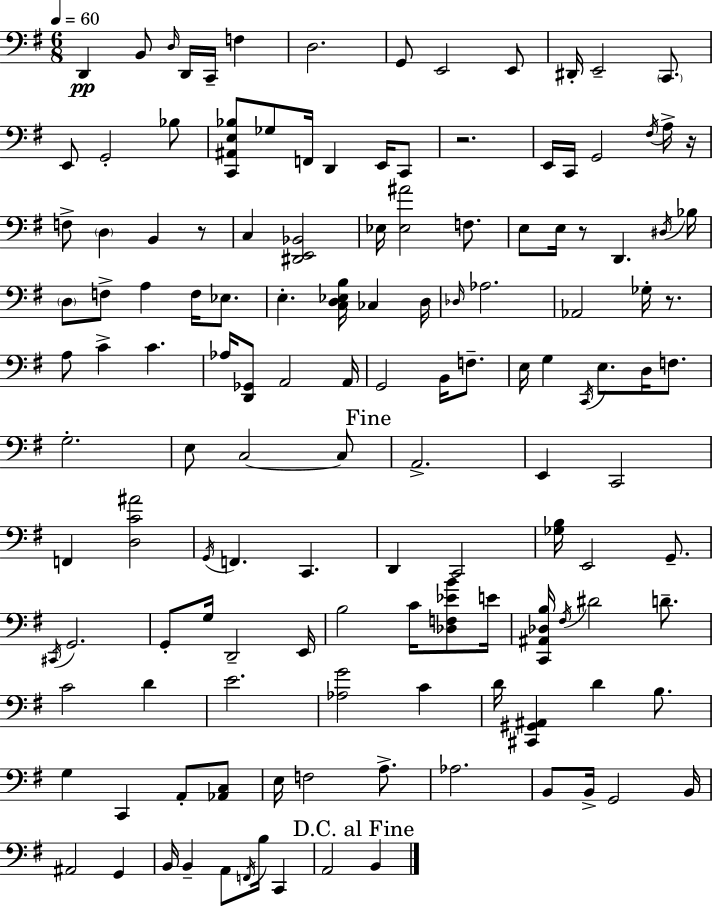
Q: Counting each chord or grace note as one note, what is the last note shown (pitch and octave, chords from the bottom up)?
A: B2